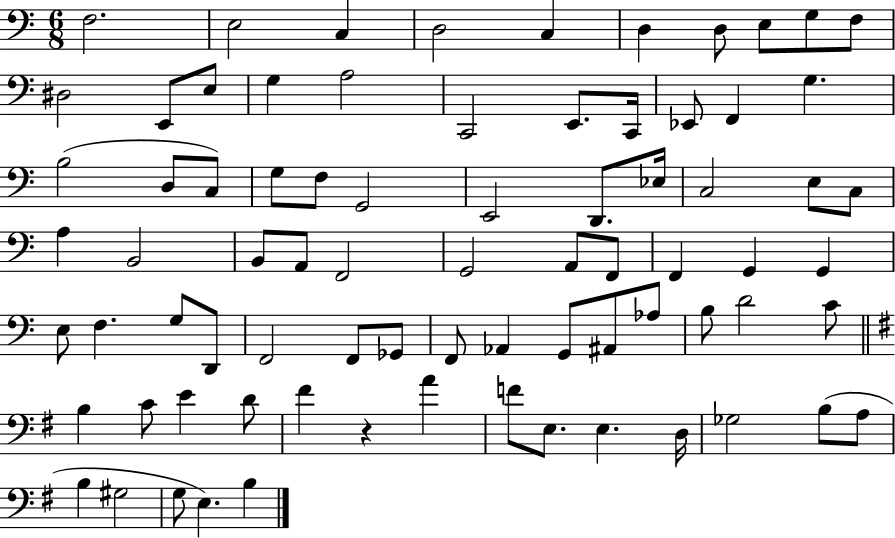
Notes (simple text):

F3/h. E3/h C3/q D3/h C3/q D3/q D3/e E3/e G3/e F3/e D#3/h E2/e E3/e G3/q A3/h C2/h E2/e. C2/s Eb2/e F2/q G3/q. B3/h D3/e C3/e G3/e F3/e G2/h E2/h D2/e. Eb3/s C3/h E3/e C3/e A3/q B2/h B2/e A2/e F2/h G2/h A2/e F2/e F2/q G2/q G2/q E3/e F3/q. G3/e D2/e F2/h F2/e Gb2/e F2/e Ab2/q G2/e A#2/e Ab3/e B3/e D4/h C4/e B3/q C4/e E4/q D4/e F#4/q R/q A4/q F4/e E3/e. E3/q. D3/s Gb3/h B3/e A3/e B3/q G#3/h G3/e E3/q. B3/q